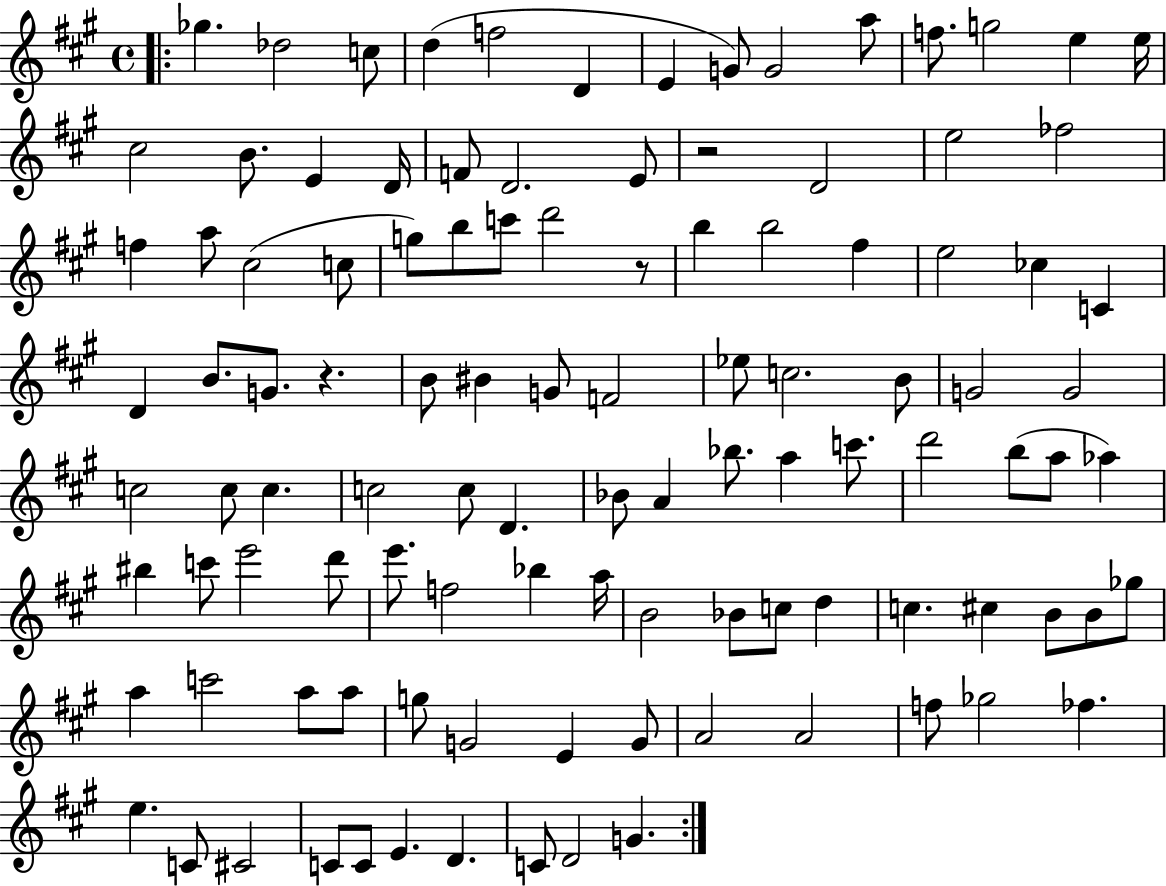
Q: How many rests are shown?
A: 3